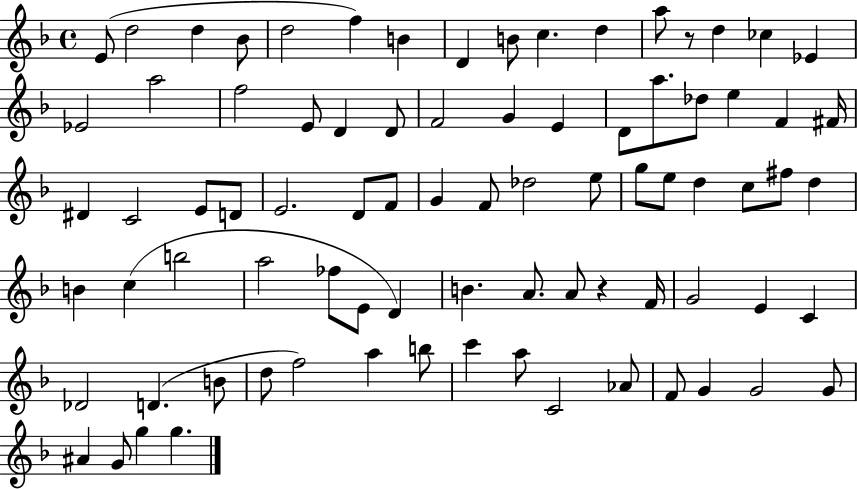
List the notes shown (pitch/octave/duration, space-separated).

E4/e D5/h D5/q Bb4/e D5/h F5/q B4/q D4/q B4/e C5/q. D5/q A5/e R/e D5/q Cb5/q Eb4/q Eb4/h A5/h F5/h E4/e D4/q D4/e F4/h G4/q E4/q D4/e A5/e. Db5/e E5/q F4/q F#4/s D#4/q C4/h E4/e D4/e E4/h. D4/e F4/e G4/q F4/e Db5/h E5/e G5/e E5/e D5/q C5/e F#5/e D5/q B4/q C5/q B5/h A5/h Fb5/e E4/e D4/q B4/q. A4/e. A4/e R/q F4/s G4/h E4/q C4/q Db4/h D4/q. B4/e D5/e F5/h A5/q B5/e C6/q A5/e C4/h Ab4/e F4/e G4/q G4/h G4/e A#4/q G4/e G5/q G5/q.